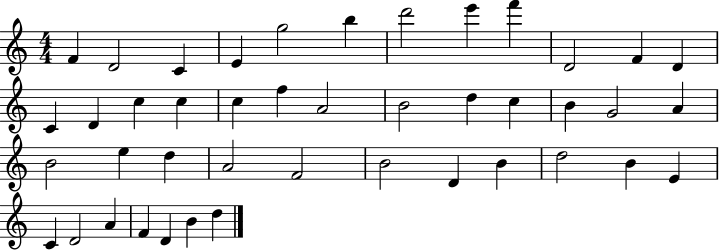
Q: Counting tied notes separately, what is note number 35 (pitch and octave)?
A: B4